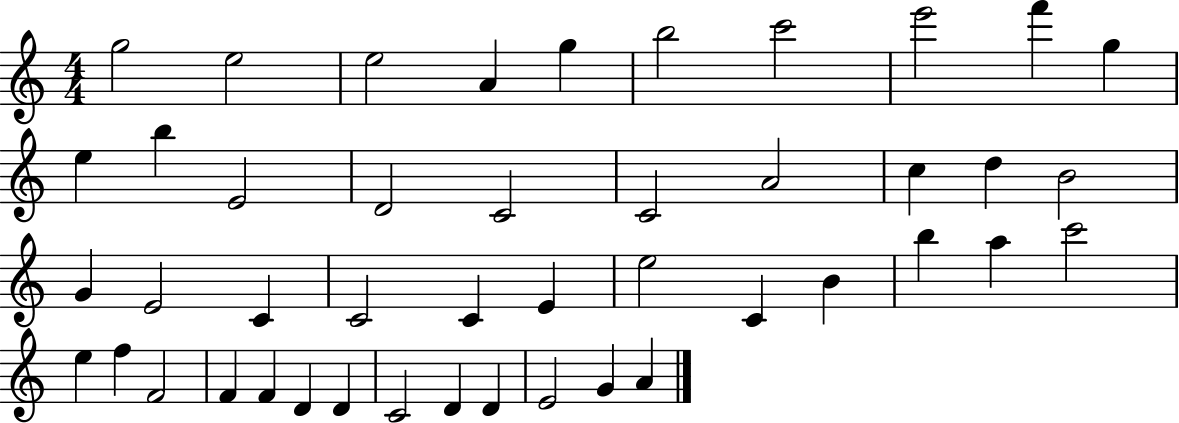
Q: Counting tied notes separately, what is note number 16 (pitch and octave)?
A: C4